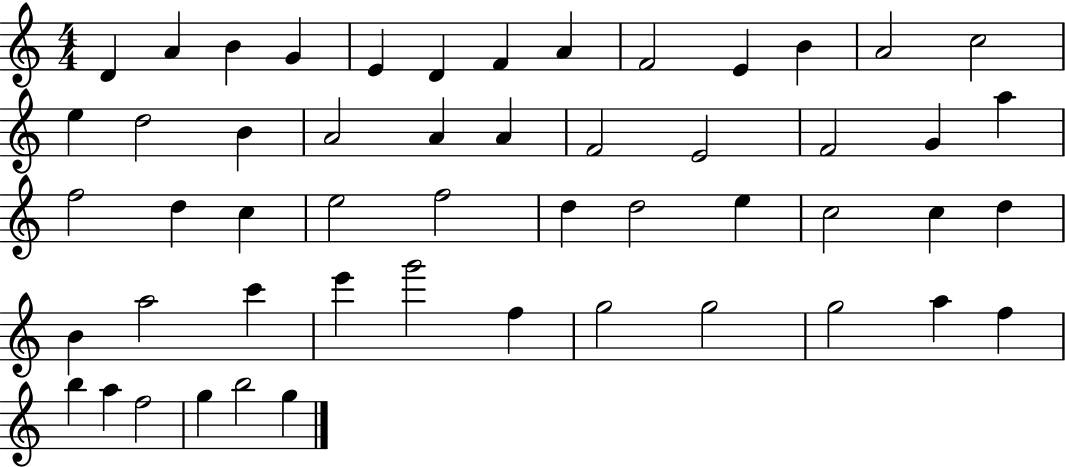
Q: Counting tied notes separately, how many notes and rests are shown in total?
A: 52